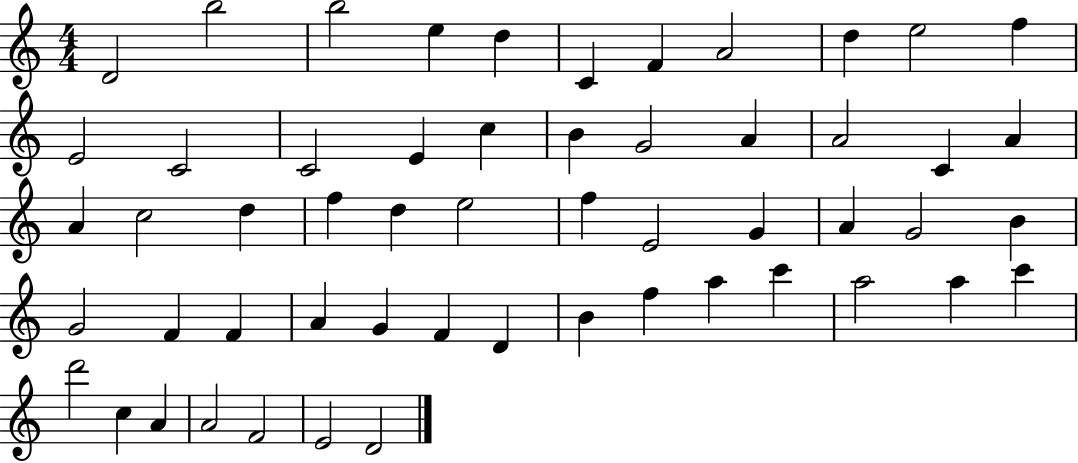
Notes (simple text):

D4/h B5/h B5/h E5/q D5/q C4/q F4/q A4/h D5/q E5/h F5/q E4/h C4/h C4/h E4/q C5/q B4/q G4/h A4/q A4/h C4/q A4/q A4/q C5/h D5/q F5/q D5/q E5/h F5/q E4/h G4/q A4/q G4/h B4/q G4/h F4/q F4/q A4/q G4/q F4/q D4/q B4/q F5/q A5/q C6/q A5/h A5/q C6/q D6/h C5/q A4/q A4/h F4/h E4/h D4/h